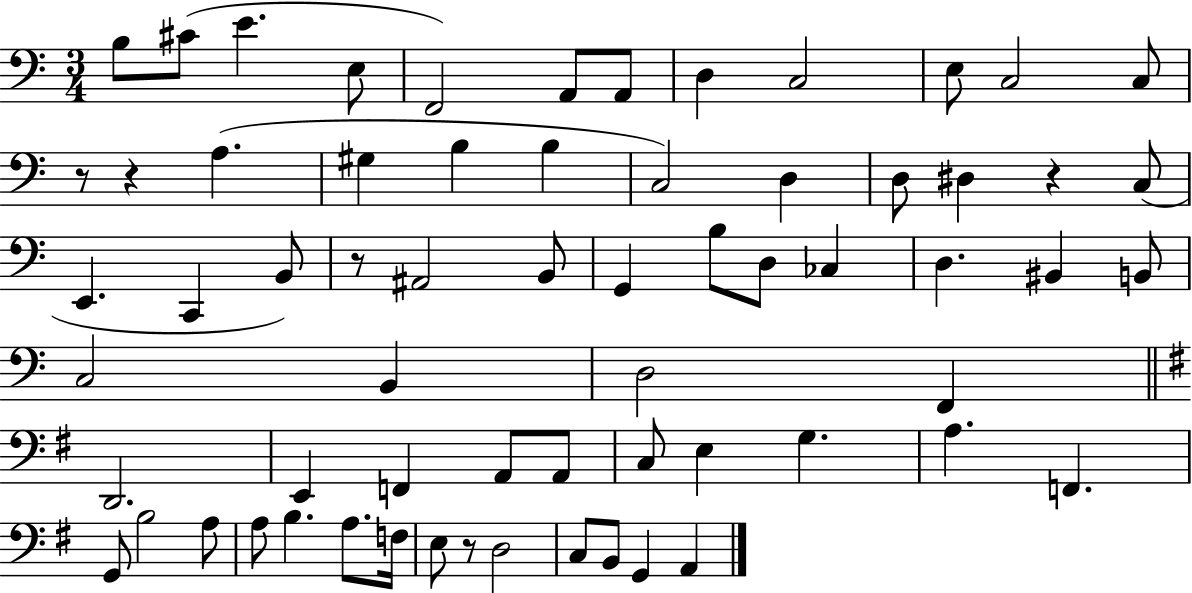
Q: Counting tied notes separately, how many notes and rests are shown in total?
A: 65